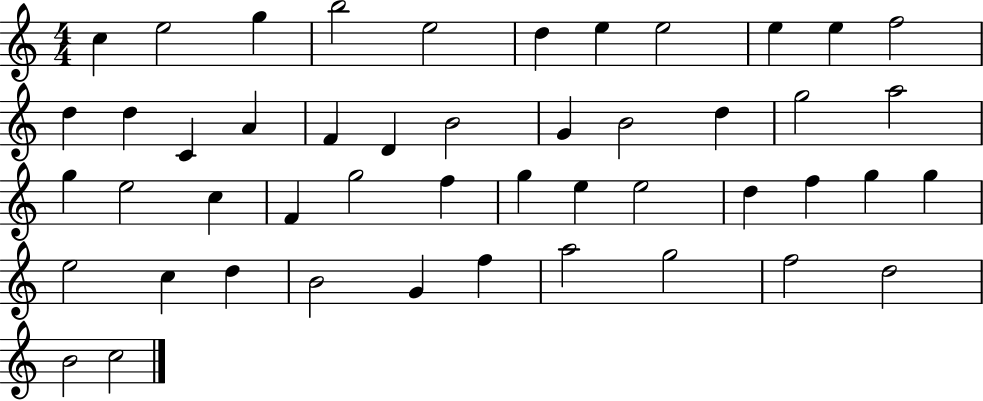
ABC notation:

X:1
T:
M:4/4
L:1/8
K:C
c2 e4 g2 | b4 e4 | d2 e2 e4 | e2 e2 f4 |
d2 d2 C2 A2 | F2 D2 B4 | G2 B4 d2 | g4 a4 |
g2 e4 c2 | F2 g4 f2 | g2 e2 e4 | d2 f2 g2 g2 |
e4 c2 d2 | B4 G2 f2 | a4 g4 | f4 d4 |
B4 c4 |]